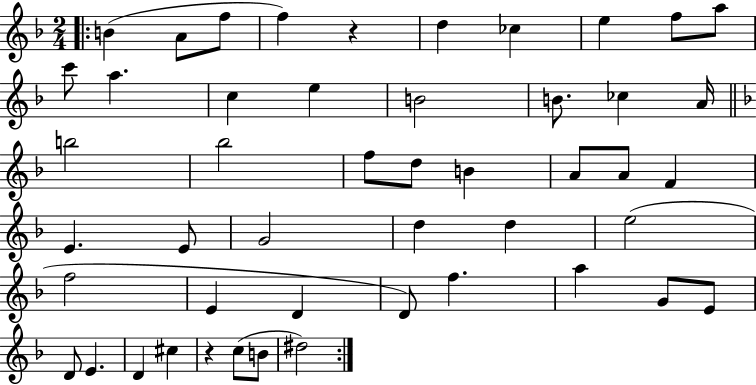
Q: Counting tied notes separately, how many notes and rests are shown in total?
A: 48